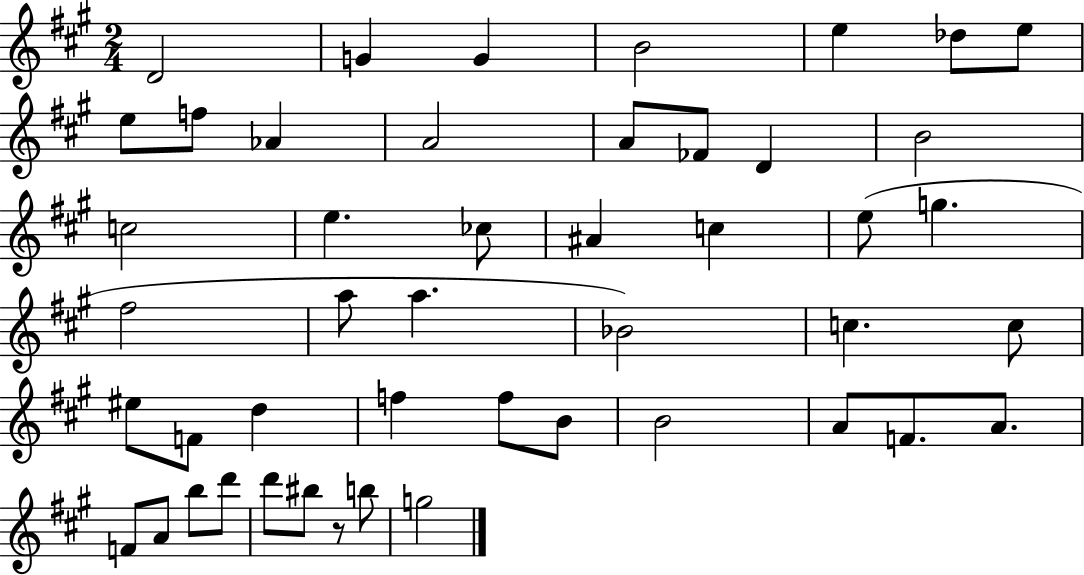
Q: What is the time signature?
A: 2/4